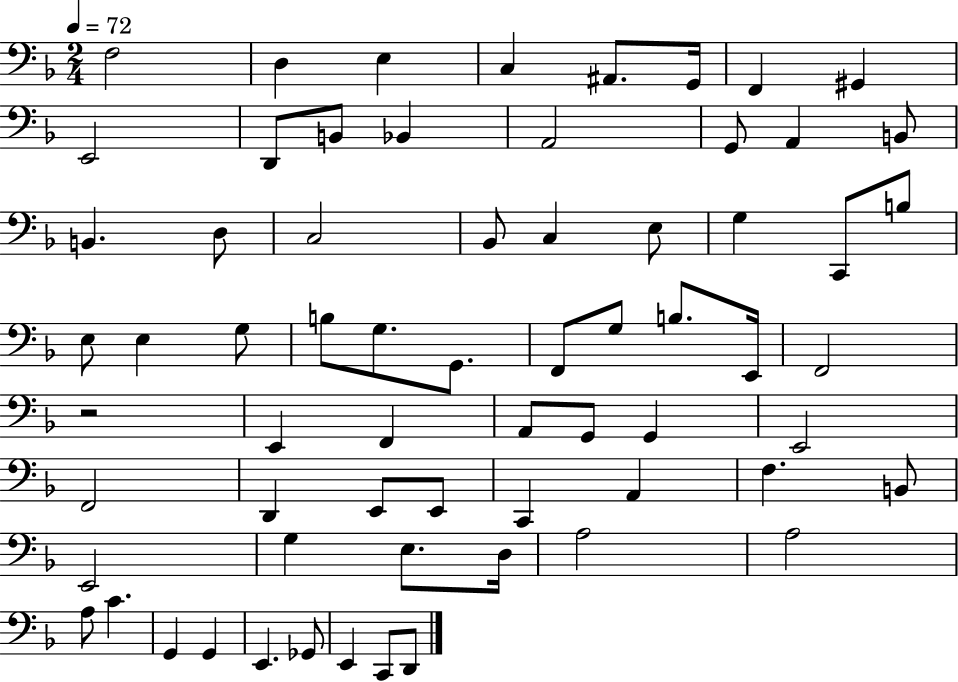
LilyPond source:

{
  \clef bass
  \numericTimeSignature
  \time 2/4
  \key f \major
  \tempo 4 = 72
  f2 | d4 e4 | c4 ais,8. g,16 | f,4 gis,4 | \break e,2 | d,8 b,8 bes,4 | a,2 | g,8 a,4 b,8 | \break b,4. d8 | c2 | bes,8 c4 e8 | g4 c,8 b8 | \break e8 e4 g8 | b8 g8. g,8. | f,8 g8 b8. e,16 | f,2 | \break r2 | e,4 f,4 | a,8 g,8 g,4 | e,2 | \break f,2 | d,4 e,8 e,8 | c,4 a,4 | f4. b,8 | \break e,2 | g4 e8. d16 | a2 | a2 | \break a8 c'4. | g,4 g,4 | e,4. ges,8 | e,4 c,8 d,8 | \break \bar "|."
}